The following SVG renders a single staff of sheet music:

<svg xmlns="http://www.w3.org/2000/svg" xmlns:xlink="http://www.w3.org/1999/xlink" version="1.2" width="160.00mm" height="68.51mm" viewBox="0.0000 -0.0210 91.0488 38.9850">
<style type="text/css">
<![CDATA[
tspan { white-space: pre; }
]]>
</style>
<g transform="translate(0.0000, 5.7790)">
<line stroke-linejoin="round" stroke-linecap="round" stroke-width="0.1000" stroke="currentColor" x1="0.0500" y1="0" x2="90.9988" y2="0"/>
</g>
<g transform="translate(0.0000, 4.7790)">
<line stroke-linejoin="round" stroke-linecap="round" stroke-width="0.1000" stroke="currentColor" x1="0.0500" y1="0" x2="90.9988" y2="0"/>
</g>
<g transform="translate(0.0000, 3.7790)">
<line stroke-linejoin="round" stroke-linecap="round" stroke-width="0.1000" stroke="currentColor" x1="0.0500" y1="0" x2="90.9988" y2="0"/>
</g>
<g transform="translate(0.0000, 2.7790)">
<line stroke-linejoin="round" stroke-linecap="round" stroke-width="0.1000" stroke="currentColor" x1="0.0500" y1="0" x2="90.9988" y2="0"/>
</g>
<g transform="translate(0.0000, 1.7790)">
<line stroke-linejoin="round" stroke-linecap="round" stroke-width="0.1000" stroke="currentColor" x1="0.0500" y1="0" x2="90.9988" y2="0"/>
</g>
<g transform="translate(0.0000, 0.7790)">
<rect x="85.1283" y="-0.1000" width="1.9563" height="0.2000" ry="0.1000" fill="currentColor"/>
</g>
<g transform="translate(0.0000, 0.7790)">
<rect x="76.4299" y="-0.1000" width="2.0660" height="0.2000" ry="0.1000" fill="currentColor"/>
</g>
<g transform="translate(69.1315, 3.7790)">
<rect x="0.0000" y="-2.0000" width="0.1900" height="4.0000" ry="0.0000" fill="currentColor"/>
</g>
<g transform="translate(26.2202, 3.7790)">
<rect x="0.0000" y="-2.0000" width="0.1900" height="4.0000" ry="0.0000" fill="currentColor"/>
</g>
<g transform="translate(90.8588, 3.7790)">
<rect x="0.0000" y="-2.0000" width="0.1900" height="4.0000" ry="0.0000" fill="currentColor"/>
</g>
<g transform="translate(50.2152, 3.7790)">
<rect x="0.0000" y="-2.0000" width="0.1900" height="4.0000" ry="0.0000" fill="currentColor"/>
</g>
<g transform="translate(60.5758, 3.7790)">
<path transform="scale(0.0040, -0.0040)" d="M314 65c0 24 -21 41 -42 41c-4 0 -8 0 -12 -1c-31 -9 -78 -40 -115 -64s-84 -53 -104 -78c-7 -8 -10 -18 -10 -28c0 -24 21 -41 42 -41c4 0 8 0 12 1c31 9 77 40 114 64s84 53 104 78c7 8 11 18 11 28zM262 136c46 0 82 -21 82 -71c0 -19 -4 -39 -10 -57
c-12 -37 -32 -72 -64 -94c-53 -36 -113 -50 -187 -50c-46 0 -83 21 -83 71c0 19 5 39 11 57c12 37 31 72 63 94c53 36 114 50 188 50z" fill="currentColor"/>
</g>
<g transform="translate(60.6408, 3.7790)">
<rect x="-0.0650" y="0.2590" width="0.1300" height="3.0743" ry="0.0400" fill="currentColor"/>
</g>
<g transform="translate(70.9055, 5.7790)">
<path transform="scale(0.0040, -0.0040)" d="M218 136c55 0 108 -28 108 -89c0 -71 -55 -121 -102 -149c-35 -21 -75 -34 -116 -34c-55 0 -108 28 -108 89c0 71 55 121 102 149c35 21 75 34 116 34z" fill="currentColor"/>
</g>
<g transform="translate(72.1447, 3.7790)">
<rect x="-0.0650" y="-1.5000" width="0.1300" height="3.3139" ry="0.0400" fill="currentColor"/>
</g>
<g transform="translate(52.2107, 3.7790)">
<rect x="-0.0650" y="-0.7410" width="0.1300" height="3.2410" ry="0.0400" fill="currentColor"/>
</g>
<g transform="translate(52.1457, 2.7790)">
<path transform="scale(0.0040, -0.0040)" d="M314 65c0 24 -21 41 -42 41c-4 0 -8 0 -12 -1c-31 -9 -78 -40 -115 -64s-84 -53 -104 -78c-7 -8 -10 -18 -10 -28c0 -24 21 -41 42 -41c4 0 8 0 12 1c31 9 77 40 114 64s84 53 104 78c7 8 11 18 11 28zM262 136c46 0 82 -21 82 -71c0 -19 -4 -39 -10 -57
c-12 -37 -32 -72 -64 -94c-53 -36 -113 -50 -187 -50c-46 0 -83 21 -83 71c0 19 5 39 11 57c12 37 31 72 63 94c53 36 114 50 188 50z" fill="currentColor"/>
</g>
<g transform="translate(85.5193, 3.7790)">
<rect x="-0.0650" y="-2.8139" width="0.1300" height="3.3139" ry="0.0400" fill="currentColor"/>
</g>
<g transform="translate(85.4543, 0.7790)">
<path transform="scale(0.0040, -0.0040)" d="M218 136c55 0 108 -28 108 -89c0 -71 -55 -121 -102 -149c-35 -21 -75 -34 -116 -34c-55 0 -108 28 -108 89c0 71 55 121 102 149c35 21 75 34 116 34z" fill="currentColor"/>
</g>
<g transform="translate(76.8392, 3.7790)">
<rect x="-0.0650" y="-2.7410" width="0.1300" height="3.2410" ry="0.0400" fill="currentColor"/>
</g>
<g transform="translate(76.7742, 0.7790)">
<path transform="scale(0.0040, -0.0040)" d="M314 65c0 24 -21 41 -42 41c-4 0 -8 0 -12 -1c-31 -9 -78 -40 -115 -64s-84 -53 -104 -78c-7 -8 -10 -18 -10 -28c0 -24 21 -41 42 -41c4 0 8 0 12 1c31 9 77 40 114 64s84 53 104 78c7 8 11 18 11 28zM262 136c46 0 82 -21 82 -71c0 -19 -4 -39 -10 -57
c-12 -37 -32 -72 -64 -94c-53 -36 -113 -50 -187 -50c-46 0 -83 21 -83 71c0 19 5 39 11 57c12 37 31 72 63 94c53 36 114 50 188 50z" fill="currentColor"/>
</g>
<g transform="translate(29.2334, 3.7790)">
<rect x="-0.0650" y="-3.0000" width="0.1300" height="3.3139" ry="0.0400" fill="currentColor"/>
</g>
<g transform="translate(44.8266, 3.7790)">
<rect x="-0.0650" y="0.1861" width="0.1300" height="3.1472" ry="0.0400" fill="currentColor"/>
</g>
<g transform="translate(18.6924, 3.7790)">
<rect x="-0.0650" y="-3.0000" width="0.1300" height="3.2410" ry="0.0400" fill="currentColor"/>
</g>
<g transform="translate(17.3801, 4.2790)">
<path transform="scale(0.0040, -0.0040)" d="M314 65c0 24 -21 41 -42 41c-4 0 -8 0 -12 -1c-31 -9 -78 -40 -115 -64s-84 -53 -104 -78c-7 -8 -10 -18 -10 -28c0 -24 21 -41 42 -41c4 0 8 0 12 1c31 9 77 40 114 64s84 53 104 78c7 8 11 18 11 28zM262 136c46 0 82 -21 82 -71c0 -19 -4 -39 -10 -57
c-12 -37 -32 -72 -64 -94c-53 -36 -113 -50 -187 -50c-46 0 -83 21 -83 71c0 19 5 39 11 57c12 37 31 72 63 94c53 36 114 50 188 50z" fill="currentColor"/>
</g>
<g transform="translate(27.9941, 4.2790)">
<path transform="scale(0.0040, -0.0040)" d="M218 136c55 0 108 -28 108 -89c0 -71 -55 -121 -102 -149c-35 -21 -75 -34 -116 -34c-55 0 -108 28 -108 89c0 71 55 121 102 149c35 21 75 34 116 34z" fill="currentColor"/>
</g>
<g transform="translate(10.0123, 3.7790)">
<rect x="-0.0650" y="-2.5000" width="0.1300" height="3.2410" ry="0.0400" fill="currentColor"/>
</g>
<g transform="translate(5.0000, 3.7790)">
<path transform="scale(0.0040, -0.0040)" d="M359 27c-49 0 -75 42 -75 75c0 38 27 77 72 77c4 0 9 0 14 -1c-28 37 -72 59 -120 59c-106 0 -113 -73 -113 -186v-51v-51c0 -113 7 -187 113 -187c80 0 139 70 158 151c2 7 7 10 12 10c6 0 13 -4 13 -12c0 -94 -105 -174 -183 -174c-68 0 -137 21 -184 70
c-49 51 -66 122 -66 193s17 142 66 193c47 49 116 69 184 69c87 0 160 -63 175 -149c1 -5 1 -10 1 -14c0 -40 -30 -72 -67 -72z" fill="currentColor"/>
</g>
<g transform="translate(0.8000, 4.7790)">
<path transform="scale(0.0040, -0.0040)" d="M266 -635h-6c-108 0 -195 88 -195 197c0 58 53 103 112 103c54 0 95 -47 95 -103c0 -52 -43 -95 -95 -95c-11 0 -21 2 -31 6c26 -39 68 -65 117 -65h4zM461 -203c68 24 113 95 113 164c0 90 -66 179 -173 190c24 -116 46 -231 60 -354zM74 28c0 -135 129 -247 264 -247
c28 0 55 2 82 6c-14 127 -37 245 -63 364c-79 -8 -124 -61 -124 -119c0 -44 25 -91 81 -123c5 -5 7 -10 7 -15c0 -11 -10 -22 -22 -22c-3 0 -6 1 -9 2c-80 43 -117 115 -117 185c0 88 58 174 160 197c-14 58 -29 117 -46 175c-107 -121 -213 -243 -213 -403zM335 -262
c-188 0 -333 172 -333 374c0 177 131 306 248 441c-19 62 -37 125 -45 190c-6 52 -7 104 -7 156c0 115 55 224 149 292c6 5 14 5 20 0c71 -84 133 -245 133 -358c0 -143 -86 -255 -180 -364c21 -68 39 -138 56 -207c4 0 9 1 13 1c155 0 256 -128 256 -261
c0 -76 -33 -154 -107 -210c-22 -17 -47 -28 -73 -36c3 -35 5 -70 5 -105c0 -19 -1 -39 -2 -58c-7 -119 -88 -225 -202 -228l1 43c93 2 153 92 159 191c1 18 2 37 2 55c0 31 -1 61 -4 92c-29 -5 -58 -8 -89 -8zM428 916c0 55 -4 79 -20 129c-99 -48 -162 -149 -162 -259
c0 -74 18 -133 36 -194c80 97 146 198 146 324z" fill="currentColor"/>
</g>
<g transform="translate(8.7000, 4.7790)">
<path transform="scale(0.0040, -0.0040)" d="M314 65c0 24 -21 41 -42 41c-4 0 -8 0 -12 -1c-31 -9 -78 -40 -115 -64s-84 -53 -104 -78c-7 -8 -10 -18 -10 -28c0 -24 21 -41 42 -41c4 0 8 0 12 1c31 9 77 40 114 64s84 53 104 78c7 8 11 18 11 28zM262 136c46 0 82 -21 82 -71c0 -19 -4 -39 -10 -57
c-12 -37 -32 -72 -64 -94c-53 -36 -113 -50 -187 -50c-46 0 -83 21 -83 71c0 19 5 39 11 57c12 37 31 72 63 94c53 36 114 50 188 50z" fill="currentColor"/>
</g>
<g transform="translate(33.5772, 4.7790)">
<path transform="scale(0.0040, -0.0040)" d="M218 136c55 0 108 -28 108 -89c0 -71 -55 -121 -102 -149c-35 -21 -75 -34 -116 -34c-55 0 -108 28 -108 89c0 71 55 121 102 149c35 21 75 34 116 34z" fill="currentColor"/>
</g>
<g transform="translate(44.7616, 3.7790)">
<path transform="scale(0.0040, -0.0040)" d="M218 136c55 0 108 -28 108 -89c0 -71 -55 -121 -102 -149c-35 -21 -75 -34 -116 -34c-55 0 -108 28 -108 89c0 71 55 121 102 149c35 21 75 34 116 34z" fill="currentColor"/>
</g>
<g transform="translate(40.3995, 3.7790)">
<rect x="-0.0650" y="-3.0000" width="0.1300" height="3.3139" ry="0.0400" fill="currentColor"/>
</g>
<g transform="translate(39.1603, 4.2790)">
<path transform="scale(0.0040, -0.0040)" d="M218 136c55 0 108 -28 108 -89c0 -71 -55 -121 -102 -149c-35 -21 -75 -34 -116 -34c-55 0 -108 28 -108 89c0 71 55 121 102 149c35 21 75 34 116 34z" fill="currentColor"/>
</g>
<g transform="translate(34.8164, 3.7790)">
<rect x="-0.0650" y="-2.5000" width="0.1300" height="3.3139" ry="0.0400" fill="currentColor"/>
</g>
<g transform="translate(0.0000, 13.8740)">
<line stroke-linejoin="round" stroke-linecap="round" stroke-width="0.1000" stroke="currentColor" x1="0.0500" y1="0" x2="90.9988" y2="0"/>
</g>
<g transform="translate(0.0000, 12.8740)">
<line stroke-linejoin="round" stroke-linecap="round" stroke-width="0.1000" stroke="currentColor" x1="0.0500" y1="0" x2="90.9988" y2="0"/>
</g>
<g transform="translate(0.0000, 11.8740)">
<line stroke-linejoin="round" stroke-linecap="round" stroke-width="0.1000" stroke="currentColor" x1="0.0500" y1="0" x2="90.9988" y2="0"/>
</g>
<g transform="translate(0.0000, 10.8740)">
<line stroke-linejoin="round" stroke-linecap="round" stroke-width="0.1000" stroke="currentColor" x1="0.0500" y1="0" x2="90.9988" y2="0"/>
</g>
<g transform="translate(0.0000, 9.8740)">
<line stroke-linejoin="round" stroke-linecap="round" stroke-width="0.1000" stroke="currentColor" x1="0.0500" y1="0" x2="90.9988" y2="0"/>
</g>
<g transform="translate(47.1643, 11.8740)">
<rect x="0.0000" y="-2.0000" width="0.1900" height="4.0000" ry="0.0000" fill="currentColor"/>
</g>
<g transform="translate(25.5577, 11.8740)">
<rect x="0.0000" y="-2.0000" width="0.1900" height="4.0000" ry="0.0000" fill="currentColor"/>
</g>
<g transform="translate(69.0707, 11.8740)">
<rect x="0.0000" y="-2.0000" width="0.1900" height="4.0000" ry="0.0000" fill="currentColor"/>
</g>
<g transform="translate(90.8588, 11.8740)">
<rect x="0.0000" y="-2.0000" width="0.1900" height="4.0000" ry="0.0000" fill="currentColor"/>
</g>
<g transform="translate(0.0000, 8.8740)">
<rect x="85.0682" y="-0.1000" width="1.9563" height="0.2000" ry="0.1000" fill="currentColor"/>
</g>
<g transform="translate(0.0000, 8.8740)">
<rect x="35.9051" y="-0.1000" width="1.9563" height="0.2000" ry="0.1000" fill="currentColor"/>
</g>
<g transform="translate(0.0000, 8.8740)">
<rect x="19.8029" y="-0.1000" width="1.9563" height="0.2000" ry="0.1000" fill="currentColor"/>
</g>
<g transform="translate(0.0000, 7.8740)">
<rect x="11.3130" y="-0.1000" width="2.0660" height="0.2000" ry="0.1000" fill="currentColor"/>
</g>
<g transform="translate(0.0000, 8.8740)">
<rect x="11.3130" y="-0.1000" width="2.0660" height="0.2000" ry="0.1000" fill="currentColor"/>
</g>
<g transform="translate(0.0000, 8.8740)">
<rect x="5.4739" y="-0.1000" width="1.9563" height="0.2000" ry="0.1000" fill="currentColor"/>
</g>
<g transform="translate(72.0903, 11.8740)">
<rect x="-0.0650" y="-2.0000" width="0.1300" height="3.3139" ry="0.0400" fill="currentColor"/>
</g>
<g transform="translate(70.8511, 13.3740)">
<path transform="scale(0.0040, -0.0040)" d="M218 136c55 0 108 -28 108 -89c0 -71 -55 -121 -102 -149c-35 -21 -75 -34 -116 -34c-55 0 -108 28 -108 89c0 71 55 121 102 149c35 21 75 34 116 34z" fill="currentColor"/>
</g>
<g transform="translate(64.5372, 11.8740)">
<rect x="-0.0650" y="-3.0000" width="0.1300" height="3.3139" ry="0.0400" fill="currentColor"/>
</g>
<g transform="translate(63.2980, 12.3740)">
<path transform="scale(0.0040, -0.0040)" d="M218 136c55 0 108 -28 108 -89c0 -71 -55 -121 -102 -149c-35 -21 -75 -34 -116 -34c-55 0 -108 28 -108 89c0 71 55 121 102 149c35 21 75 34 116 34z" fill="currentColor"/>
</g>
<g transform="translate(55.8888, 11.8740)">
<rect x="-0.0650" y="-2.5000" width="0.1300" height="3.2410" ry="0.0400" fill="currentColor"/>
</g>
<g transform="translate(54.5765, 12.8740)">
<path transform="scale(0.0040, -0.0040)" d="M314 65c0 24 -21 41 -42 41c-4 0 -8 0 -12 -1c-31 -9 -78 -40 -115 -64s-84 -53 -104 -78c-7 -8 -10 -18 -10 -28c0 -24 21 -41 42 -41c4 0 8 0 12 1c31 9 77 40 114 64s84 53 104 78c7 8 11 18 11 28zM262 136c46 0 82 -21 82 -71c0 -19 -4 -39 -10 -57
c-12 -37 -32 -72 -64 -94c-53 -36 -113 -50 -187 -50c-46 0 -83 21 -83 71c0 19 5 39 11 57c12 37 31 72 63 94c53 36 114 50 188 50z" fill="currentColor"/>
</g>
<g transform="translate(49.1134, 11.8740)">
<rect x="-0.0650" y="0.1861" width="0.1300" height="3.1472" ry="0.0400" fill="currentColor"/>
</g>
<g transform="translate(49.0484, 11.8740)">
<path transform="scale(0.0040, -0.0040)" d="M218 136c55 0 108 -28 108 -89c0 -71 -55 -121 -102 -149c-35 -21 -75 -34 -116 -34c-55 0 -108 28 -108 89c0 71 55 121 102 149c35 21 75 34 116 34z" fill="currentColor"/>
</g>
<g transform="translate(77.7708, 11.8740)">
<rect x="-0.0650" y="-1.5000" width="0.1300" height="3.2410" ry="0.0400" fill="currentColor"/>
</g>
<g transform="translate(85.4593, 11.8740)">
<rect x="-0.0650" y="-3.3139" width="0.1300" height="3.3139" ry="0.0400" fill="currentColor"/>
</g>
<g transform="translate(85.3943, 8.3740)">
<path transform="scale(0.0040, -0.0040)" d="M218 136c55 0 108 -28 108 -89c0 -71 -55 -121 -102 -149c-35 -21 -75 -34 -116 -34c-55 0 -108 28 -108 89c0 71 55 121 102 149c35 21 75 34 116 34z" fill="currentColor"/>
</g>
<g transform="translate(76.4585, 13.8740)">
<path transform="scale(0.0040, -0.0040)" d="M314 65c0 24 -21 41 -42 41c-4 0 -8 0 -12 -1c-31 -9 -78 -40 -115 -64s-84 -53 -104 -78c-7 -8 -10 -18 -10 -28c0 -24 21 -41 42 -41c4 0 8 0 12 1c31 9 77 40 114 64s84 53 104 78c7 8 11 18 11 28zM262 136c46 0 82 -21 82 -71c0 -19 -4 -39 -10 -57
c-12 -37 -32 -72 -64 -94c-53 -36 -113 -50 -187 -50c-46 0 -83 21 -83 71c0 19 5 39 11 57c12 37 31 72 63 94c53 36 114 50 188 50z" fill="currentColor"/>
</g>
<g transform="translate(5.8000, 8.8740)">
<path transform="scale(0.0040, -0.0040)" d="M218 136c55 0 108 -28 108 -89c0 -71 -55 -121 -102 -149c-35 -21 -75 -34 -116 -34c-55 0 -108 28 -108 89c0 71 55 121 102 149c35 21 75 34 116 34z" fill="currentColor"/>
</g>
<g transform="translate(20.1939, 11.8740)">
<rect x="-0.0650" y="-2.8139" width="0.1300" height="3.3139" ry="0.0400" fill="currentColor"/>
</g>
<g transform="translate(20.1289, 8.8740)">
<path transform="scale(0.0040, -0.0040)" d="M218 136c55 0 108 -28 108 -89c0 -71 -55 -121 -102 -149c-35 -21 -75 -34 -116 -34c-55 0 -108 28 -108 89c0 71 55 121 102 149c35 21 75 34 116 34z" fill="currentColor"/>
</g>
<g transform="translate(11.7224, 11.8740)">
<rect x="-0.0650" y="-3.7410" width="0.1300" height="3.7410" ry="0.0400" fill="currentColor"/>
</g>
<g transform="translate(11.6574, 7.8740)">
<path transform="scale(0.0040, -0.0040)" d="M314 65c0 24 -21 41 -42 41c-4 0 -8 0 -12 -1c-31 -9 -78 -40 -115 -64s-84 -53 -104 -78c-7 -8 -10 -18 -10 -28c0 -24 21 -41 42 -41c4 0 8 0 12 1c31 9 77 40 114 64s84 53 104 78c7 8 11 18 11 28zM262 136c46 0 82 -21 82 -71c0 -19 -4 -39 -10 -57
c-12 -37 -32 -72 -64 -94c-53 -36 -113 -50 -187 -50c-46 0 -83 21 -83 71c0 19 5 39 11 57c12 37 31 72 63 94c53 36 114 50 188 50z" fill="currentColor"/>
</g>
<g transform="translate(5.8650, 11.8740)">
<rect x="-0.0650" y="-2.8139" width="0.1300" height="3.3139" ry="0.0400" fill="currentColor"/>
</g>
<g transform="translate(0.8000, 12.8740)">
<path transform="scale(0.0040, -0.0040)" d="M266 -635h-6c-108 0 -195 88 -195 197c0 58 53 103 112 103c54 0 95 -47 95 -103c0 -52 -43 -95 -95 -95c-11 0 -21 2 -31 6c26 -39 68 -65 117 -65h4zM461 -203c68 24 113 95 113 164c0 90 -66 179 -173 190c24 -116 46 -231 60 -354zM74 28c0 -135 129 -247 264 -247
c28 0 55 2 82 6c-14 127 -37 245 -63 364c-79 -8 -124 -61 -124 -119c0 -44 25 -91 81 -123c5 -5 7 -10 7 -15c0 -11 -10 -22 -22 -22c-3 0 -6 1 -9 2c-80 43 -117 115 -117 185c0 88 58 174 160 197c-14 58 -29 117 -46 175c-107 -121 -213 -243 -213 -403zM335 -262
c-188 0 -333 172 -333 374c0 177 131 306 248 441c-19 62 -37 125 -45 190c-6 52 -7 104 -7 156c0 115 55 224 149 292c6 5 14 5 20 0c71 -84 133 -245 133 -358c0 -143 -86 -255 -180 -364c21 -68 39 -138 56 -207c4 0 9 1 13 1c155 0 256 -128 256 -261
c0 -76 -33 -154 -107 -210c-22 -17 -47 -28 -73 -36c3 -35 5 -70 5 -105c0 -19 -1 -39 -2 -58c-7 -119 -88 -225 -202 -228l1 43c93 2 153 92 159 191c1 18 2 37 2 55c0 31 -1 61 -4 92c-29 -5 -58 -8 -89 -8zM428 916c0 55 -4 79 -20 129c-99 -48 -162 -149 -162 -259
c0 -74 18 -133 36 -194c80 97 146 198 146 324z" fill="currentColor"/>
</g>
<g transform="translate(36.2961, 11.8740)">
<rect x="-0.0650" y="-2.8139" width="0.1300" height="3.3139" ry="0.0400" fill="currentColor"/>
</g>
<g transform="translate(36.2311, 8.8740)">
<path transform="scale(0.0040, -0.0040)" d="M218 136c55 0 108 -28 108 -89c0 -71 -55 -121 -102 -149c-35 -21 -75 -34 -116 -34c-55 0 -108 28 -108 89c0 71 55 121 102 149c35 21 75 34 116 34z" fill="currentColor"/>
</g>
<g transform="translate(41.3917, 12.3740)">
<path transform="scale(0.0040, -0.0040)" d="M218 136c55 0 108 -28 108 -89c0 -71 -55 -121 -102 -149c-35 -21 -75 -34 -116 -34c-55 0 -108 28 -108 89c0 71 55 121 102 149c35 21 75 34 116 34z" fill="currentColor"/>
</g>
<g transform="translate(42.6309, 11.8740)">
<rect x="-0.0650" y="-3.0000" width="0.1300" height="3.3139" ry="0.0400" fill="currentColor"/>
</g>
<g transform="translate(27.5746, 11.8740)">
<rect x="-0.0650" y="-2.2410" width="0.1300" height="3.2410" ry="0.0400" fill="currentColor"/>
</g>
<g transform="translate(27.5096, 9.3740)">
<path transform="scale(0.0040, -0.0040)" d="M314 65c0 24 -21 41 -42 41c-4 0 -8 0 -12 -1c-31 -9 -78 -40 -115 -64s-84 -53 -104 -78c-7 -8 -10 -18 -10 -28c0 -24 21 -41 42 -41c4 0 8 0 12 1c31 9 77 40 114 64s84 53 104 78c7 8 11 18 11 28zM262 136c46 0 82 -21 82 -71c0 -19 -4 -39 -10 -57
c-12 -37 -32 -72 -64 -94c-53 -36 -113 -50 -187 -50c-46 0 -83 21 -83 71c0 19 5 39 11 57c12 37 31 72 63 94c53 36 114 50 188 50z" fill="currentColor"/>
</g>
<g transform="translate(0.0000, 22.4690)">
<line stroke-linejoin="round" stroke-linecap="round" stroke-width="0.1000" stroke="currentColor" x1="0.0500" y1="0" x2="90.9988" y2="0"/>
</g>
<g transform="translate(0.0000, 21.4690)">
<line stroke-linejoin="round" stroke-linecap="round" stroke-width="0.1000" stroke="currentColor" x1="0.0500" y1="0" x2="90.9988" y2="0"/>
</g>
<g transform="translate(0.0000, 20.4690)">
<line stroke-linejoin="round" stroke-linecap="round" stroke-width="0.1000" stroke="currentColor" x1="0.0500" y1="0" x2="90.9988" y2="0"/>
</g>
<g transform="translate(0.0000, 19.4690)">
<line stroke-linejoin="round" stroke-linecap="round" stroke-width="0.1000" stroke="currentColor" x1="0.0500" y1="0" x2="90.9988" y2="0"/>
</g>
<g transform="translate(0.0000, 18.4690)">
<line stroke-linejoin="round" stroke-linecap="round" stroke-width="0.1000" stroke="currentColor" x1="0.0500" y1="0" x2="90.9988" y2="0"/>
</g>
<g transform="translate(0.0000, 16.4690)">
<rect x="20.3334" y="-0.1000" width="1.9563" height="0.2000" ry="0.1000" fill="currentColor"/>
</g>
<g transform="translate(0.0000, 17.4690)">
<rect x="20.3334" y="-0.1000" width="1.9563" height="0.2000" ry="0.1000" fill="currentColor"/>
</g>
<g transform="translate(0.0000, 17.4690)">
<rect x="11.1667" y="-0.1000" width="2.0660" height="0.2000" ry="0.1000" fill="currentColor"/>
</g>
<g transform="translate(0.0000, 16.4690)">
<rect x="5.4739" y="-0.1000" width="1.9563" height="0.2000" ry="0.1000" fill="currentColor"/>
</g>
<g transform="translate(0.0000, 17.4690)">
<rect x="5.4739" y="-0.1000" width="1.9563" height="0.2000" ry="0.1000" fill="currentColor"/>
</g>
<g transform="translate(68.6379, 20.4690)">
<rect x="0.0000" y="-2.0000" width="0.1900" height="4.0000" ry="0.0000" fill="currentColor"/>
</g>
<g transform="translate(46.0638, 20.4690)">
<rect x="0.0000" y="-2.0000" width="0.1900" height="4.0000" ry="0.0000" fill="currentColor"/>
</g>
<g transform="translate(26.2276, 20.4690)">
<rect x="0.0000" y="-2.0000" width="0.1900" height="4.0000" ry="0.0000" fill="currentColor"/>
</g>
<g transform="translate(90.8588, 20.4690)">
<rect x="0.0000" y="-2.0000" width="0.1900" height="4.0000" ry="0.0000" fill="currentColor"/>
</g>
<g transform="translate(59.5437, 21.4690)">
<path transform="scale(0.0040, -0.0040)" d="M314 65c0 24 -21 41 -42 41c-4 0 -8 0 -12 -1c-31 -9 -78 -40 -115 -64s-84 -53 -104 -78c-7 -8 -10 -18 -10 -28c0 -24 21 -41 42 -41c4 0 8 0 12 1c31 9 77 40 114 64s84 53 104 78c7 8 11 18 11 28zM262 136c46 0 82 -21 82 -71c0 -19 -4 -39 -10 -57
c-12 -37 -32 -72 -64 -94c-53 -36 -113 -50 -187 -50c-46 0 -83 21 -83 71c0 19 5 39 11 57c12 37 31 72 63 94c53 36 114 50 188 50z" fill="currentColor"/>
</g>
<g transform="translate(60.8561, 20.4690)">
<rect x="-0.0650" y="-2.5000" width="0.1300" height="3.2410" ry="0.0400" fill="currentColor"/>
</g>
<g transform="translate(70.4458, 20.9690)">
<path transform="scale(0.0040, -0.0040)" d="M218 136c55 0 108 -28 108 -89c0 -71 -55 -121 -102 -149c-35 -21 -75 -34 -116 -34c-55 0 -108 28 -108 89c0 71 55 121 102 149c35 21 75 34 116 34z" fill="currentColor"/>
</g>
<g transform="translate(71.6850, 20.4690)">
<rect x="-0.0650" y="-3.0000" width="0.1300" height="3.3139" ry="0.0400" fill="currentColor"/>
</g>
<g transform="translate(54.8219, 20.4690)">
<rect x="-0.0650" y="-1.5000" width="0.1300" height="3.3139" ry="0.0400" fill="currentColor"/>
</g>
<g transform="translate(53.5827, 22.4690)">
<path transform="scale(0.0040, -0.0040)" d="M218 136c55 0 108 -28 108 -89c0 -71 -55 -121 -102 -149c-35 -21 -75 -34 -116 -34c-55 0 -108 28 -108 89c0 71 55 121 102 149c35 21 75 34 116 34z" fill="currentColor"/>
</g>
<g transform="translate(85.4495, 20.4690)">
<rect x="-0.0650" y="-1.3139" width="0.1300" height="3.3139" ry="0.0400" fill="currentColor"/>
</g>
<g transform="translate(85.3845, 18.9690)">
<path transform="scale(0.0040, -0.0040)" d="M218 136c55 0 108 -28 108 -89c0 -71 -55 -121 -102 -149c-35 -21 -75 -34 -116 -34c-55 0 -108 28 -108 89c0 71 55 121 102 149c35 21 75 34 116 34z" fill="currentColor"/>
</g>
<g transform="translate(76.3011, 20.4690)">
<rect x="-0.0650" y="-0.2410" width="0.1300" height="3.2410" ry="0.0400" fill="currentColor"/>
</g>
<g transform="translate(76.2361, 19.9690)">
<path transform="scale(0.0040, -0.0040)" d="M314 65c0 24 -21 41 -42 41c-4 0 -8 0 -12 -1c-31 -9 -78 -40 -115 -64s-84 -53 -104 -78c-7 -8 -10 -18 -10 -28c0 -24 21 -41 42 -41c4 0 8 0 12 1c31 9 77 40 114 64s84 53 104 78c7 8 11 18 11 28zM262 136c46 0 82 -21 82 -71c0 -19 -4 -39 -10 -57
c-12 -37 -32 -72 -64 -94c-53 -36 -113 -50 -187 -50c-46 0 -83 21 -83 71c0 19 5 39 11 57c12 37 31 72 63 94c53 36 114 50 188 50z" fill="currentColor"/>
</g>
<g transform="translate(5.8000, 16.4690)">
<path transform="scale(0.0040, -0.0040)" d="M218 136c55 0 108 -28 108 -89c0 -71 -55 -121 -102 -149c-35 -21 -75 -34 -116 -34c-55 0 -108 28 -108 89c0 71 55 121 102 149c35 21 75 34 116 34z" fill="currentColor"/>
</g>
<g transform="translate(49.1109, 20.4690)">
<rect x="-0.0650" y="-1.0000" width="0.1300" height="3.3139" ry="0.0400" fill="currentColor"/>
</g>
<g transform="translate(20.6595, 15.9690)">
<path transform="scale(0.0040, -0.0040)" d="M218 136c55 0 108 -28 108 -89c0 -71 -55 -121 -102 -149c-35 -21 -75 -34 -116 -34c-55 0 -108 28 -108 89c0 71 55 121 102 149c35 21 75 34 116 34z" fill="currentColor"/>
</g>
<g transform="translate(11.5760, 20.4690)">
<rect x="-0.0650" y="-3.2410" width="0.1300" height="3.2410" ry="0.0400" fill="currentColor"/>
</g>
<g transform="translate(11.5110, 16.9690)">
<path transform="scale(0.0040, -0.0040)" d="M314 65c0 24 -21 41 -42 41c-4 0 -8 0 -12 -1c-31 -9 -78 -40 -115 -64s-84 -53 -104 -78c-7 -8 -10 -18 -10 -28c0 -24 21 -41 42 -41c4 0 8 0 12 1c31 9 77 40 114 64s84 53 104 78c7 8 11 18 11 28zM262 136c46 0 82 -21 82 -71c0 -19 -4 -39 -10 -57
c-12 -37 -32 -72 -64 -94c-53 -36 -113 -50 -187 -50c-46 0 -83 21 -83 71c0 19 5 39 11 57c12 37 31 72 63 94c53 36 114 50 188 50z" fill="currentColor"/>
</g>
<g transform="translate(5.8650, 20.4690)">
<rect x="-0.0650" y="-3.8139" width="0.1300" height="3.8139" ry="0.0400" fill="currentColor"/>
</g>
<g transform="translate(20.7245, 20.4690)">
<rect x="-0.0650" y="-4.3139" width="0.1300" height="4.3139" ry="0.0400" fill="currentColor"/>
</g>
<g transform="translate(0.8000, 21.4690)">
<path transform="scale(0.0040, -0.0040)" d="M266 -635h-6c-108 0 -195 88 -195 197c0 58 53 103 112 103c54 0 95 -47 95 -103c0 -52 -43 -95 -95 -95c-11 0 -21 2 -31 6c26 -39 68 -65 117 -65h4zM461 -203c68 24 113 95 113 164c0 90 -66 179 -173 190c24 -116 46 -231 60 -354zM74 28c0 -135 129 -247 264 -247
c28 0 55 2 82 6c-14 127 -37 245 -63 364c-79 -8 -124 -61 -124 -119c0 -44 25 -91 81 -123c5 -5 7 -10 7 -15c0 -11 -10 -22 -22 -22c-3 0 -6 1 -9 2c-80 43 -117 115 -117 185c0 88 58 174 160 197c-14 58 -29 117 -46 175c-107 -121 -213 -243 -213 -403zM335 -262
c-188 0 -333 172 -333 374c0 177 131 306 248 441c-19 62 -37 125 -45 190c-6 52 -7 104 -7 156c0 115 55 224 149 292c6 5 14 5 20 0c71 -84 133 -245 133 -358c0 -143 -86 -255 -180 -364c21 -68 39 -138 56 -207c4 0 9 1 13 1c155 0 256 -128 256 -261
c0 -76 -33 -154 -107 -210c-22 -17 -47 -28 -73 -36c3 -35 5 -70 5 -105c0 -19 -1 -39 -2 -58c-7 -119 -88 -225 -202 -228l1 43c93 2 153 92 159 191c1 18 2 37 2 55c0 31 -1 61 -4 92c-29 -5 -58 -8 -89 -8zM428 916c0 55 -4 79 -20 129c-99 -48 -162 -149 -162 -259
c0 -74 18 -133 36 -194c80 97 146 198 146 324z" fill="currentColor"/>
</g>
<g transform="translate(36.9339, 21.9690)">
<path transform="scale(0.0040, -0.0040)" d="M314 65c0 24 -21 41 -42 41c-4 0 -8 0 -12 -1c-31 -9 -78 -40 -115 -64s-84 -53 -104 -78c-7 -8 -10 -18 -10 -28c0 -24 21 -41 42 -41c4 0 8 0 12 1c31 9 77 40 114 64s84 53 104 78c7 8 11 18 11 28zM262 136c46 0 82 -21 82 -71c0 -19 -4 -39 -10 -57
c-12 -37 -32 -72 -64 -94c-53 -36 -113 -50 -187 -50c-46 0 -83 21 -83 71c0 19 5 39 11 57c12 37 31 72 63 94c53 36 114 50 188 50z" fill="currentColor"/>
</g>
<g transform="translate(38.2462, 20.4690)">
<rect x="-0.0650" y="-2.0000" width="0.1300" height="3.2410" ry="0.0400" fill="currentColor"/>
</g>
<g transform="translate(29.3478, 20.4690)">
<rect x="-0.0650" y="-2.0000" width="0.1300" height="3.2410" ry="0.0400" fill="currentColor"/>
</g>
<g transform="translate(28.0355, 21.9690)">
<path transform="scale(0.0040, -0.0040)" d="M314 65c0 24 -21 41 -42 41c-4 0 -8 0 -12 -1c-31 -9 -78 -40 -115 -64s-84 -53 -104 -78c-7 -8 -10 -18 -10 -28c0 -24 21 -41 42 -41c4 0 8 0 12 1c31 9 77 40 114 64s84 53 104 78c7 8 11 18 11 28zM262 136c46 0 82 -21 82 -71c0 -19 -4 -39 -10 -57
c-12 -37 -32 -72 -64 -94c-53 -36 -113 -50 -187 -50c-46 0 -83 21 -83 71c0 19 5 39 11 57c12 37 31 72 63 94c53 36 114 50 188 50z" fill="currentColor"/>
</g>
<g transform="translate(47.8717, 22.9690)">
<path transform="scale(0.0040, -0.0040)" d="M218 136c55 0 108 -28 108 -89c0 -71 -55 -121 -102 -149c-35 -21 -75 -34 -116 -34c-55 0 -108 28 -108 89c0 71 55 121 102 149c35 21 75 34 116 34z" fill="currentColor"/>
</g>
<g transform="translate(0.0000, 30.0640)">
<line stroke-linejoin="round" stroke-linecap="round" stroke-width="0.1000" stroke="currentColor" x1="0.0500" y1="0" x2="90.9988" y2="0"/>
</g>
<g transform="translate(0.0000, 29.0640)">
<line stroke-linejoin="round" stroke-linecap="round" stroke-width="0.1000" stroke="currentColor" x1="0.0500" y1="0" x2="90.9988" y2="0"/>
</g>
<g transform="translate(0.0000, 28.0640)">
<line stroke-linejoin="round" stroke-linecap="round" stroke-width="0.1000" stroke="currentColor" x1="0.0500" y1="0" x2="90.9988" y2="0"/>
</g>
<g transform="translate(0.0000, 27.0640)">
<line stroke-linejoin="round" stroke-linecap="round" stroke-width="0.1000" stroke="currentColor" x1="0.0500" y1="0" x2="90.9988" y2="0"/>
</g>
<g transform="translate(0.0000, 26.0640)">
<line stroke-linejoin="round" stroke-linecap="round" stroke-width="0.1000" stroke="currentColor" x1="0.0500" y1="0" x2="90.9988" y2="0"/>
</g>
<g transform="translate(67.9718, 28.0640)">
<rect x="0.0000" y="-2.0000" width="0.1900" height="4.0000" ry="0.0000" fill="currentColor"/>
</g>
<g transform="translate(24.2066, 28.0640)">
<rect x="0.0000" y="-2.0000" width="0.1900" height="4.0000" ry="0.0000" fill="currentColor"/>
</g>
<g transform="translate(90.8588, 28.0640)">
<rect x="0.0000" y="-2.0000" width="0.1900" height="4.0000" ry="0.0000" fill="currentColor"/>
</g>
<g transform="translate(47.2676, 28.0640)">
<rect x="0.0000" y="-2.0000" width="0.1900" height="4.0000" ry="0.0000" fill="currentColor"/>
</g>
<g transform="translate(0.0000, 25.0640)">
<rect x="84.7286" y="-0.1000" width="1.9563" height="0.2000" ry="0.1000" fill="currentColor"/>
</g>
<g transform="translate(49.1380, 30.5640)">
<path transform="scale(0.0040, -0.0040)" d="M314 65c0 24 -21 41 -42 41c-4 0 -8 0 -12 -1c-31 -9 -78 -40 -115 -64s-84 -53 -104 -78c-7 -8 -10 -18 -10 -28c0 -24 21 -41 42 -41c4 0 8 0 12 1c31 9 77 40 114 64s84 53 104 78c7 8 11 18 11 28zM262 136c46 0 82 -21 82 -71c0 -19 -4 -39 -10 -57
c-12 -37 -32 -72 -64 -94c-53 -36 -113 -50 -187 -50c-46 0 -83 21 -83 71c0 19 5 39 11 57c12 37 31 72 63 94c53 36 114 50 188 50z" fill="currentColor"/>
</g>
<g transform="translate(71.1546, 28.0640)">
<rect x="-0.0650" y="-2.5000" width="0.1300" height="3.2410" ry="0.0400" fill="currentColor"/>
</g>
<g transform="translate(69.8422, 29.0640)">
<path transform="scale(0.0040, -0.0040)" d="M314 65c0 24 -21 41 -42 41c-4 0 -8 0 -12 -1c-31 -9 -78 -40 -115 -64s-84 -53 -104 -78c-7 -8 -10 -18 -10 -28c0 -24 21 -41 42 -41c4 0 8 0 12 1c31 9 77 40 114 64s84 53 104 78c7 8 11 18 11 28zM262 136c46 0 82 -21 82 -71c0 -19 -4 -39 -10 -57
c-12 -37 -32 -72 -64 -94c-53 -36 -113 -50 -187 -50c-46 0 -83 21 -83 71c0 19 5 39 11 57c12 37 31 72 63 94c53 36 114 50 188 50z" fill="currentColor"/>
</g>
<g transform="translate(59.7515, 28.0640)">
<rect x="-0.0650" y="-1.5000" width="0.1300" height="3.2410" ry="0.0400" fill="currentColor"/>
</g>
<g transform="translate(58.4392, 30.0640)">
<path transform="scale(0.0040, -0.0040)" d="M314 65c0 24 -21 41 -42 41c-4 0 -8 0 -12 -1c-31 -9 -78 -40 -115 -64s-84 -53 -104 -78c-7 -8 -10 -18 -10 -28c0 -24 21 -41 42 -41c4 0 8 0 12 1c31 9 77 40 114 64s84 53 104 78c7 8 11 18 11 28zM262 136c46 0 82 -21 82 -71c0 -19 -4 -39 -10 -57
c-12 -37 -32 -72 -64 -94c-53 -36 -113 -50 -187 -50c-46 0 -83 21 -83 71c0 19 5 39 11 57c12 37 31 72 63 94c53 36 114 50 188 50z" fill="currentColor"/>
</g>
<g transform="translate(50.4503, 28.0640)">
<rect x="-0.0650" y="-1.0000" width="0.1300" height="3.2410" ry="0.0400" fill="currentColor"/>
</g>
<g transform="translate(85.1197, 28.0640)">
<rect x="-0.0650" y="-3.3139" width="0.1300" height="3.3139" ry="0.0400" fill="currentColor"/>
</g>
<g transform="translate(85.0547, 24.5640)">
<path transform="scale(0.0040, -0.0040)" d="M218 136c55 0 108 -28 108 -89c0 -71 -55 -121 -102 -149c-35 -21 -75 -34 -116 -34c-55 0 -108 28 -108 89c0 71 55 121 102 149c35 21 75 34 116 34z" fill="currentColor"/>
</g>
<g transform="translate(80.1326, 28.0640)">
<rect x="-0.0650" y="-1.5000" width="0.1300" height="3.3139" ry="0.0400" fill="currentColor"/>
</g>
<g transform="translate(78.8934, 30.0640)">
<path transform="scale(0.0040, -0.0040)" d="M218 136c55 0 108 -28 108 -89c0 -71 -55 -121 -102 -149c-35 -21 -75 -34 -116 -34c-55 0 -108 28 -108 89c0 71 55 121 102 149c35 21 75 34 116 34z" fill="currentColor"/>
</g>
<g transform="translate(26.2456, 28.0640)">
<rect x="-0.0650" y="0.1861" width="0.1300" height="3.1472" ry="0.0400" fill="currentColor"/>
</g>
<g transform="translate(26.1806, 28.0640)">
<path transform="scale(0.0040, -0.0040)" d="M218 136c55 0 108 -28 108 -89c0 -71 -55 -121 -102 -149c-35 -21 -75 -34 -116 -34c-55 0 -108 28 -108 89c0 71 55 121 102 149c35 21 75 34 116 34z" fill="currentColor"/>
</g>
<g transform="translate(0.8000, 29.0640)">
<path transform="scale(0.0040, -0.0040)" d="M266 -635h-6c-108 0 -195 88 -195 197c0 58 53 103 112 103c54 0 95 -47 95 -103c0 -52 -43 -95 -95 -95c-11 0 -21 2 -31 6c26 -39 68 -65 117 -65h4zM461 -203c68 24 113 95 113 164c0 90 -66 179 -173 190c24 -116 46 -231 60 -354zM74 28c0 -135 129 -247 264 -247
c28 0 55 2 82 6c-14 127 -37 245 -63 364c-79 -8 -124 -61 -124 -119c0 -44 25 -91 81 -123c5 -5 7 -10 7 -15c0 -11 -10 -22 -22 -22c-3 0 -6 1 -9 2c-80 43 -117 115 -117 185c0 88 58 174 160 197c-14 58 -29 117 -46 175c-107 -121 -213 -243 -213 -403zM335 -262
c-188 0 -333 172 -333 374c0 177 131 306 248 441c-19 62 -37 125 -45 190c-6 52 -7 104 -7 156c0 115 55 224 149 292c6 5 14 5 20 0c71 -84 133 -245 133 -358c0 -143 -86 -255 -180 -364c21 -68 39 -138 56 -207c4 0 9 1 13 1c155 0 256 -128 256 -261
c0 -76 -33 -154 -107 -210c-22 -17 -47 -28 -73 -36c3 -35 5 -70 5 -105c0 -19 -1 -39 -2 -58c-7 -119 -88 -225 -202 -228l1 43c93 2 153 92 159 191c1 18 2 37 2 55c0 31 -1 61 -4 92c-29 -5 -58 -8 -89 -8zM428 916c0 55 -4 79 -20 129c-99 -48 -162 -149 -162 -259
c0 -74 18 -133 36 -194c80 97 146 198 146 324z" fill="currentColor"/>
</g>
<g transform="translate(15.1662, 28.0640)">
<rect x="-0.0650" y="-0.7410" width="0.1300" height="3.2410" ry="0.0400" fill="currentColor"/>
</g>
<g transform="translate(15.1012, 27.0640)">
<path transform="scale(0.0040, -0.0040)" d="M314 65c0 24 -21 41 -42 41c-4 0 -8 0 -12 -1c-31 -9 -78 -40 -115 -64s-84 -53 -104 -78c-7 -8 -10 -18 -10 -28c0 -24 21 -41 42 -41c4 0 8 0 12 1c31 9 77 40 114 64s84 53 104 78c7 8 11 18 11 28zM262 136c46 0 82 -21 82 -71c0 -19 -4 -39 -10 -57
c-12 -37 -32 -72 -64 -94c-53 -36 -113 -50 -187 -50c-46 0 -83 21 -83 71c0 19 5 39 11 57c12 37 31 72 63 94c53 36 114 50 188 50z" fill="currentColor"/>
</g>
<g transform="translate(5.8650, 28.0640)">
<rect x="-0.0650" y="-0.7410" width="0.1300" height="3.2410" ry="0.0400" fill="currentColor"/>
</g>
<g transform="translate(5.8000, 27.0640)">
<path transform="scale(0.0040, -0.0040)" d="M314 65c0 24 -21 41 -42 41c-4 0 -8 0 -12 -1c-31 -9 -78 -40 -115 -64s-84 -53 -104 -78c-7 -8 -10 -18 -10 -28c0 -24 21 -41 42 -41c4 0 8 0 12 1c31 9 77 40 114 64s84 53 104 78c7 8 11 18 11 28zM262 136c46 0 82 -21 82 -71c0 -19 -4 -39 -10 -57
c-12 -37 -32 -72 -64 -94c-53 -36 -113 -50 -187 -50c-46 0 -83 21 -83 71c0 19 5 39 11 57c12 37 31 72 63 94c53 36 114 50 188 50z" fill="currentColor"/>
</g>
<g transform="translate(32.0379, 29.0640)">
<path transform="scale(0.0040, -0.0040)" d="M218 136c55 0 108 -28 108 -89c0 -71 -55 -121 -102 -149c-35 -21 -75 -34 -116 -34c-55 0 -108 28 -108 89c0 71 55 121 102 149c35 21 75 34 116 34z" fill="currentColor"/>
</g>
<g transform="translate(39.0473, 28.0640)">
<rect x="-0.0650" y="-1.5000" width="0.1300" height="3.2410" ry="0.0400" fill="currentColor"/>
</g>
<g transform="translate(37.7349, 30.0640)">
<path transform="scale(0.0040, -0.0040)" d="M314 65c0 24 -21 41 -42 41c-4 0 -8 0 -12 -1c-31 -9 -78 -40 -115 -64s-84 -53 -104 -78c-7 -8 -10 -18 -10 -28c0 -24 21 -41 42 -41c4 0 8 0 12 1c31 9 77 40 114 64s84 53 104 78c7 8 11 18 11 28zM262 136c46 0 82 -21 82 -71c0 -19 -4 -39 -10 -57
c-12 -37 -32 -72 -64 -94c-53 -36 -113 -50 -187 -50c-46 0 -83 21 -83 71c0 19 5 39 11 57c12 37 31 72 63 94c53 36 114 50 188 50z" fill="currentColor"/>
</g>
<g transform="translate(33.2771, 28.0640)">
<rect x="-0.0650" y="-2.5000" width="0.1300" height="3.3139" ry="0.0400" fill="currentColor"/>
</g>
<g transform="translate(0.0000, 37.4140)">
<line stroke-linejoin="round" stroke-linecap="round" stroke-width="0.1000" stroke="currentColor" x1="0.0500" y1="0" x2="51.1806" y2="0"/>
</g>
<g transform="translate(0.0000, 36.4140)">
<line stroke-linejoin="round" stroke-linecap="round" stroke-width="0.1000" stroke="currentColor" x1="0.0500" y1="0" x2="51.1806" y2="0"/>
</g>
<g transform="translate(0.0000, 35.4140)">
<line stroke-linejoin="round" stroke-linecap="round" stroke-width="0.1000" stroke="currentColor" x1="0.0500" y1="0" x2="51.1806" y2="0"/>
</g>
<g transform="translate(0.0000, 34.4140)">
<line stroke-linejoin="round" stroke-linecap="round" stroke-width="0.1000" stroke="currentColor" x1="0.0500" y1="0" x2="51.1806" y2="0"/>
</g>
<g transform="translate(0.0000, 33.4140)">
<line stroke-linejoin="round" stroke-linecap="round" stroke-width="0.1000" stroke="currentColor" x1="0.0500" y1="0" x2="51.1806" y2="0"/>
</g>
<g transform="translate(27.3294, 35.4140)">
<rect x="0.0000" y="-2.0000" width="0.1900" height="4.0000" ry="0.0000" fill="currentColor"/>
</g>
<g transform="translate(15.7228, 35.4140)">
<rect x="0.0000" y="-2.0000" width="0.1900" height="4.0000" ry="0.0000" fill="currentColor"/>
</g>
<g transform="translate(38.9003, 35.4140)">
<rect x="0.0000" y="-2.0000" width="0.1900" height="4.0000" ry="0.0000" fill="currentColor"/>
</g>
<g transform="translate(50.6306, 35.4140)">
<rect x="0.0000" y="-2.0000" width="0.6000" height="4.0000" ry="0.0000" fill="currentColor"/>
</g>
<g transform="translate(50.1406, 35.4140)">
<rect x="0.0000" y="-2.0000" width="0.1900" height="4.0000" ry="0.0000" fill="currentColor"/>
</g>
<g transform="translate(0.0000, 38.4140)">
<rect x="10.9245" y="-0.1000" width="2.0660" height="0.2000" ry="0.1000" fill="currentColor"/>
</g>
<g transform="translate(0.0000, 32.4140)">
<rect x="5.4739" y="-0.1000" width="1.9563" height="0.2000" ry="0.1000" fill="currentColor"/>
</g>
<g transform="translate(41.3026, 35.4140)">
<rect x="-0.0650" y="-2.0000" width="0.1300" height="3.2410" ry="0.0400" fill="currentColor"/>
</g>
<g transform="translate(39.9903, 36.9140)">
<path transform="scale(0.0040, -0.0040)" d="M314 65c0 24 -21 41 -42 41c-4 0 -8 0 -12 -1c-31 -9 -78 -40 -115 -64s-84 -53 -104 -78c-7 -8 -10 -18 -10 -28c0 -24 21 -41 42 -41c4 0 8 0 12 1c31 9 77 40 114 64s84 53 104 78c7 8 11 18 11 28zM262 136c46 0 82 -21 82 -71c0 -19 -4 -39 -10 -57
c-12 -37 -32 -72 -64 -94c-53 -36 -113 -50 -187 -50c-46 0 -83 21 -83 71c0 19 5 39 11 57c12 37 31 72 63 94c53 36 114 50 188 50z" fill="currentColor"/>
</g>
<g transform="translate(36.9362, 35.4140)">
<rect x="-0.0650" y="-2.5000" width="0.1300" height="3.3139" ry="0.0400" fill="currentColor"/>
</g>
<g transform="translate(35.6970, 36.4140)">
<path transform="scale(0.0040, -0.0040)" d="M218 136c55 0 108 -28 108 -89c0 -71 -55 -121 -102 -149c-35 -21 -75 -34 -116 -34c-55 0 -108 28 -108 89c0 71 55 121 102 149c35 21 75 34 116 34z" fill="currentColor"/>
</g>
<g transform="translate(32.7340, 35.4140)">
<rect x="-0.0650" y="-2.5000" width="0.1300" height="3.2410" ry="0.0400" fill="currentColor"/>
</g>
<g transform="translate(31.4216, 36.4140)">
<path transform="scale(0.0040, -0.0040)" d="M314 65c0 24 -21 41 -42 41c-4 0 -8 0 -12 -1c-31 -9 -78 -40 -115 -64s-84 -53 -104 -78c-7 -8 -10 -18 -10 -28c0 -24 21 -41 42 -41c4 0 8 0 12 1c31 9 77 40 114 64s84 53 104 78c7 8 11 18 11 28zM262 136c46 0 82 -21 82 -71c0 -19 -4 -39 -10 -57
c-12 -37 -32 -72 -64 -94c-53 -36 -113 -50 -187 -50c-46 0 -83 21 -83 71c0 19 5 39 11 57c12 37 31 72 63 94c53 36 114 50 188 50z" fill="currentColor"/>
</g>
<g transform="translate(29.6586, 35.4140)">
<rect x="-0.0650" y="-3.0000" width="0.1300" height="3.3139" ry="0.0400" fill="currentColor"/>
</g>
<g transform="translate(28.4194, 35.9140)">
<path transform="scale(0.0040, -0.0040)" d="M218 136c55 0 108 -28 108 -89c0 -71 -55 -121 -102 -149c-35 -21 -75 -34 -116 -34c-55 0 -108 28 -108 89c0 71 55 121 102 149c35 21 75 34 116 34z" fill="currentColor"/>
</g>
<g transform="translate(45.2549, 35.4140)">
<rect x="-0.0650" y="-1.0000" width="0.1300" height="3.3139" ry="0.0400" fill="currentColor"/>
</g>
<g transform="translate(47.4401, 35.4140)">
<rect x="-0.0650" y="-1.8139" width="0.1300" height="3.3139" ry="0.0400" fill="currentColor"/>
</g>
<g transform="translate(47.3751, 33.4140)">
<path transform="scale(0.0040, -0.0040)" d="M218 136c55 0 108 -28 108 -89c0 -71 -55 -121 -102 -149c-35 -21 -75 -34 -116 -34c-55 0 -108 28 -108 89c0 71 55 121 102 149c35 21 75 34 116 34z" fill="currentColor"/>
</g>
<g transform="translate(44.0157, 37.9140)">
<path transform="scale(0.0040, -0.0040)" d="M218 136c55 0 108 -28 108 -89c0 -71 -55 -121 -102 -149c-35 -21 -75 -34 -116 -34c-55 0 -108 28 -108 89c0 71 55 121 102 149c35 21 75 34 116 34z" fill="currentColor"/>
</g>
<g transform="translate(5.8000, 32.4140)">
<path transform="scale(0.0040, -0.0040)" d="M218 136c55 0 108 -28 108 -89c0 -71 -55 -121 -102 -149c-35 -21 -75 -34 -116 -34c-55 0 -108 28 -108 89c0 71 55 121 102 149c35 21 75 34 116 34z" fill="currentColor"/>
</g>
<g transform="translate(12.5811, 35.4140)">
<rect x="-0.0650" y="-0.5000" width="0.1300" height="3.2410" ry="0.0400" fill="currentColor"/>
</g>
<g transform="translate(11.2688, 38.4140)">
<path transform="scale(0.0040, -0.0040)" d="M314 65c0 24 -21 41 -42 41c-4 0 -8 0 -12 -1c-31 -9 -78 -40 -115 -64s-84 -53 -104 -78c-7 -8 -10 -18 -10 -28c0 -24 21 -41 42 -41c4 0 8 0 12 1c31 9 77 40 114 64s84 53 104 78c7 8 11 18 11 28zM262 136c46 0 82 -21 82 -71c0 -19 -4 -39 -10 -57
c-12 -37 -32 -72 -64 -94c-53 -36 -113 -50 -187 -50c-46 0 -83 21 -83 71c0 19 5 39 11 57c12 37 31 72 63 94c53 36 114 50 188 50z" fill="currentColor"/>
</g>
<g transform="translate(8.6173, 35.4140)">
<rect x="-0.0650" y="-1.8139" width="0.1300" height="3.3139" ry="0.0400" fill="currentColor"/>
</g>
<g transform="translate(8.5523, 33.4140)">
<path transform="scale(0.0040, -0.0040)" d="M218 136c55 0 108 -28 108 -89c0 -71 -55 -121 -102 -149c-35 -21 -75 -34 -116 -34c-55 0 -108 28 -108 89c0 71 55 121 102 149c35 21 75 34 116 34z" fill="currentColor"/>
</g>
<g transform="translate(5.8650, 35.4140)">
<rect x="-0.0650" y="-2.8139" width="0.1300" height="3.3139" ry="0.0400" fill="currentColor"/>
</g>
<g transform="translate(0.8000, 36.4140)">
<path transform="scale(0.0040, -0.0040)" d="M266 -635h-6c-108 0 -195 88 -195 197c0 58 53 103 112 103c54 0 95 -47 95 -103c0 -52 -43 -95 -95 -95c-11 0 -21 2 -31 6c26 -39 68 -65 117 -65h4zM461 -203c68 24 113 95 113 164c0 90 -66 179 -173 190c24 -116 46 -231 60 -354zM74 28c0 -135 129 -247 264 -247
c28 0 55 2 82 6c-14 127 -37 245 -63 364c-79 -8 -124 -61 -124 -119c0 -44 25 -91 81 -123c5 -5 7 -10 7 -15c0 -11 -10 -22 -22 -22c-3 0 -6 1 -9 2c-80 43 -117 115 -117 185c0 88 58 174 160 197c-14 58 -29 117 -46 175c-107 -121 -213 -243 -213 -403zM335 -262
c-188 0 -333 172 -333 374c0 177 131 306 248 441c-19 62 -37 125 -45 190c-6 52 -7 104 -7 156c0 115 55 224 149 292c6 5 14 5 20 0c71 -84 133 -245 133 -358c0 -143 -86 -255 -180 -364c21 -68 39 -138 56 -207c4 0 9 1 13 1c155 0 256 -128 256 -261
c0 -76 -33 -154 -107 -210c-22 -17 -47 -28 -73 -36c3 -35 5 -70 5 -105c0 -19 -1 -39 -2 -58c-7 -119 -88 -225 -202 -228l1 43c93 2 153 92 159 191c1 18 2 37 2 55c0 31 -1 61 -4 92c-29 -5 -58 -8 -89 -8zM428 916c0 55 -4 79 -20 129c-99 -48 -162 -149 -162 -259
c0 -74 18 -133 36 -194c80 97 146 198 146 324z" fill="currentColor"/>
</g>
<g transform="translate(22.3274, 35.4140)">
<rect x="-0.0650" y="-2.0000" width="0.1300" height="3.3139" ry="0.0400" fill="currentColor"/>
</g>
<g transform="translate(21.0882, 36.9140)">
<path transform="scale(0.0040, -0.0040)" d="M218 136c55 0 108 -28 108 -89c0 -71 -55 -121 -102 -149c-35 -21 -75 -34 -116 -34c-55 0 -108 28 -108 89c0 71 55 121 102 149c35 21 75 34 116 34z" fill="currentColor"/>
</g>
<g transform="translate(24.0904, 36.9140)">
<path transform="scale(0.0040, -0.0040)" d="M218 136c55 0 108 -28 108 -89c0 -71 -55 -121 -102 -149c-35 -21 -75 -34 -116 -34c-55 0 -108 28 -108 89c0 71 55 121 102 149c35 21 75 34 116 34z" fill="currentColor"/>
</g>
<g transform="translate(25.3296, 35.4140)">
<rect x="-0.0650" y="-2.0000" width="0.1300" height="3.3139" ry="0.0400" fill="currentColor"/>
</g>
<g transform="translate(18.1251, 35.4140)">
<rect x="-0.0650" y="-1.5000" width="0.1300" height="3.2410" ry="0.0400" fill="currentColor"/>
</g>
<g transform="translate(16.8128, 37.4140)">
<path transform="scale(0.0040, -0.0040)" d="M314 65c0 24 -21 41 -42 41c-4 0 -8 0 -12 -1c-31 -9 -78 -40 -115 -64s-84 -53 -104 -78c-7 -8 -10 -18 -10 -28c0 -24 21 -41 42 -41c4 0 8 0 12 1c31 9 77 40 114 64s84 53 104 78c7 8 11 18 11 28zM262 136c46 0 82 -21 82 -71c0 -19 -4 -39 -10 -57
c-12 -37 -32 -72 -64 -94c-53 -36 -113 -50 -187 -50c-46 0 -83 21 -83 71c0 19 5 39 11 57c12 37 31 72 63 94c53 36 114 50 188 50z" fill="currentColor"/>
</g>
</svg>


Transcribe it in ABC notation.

X:1
T:
M:C
L:1/8
K:C
G4 A4 | A2 G2 A2 B2 | d4 B4 | E2 a4 a2 |
a2 c'4 a2 | g4 a2 A2 | B2 G4 A2 | F2 E4 b2 |
c'2 b4 d'2 | F4 F4 | D2 E2 G4 | A2 c4 e2 |
d4 d4 | B2 G2 E4 | D4 E4 | G4 E2 b2 |
a2 f2 C4 | E4 F2 F2 | A2 G4 G2 | F4 D2 f2 |]